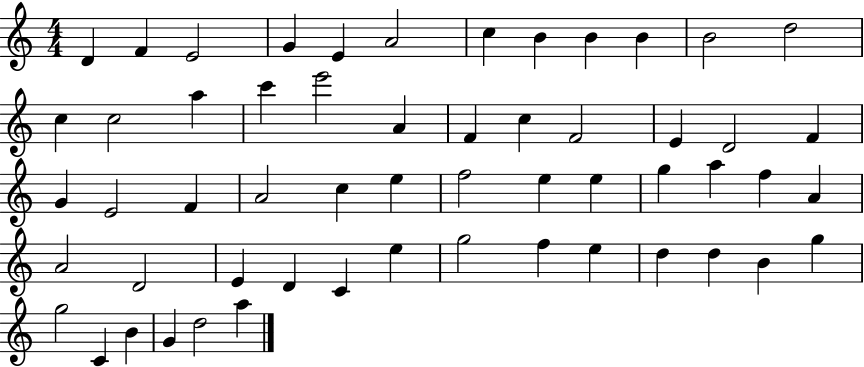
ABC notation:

X:1
T:
M:4/4
L:1/8
K:C
D2 F2 E4 | G2 E2 A4 | c2 B2 B2 B2 | B4 d4 |
c2 c4 a2 | c'2 e'4 A2 | F2 c2 F4 | E2 D4 F2 |
G2 E4 F2 | A4 c2 e2 | f4 e2 e2 | g2 a2 f2 A2 |
A4 D4 | E2 D2 C2 e2 | g4 f2 e2 | d2 d2 B2 g2 |
g4 C2 B2 | G2 d4 a2 |]